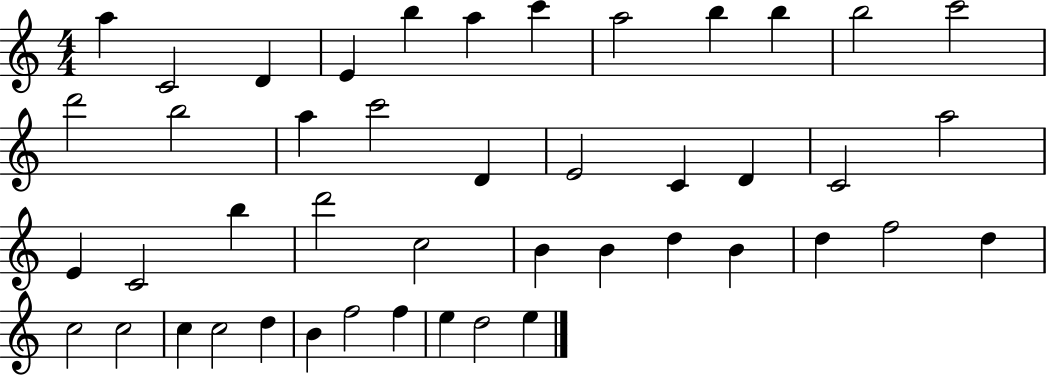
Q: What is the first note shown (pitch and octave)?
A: A5